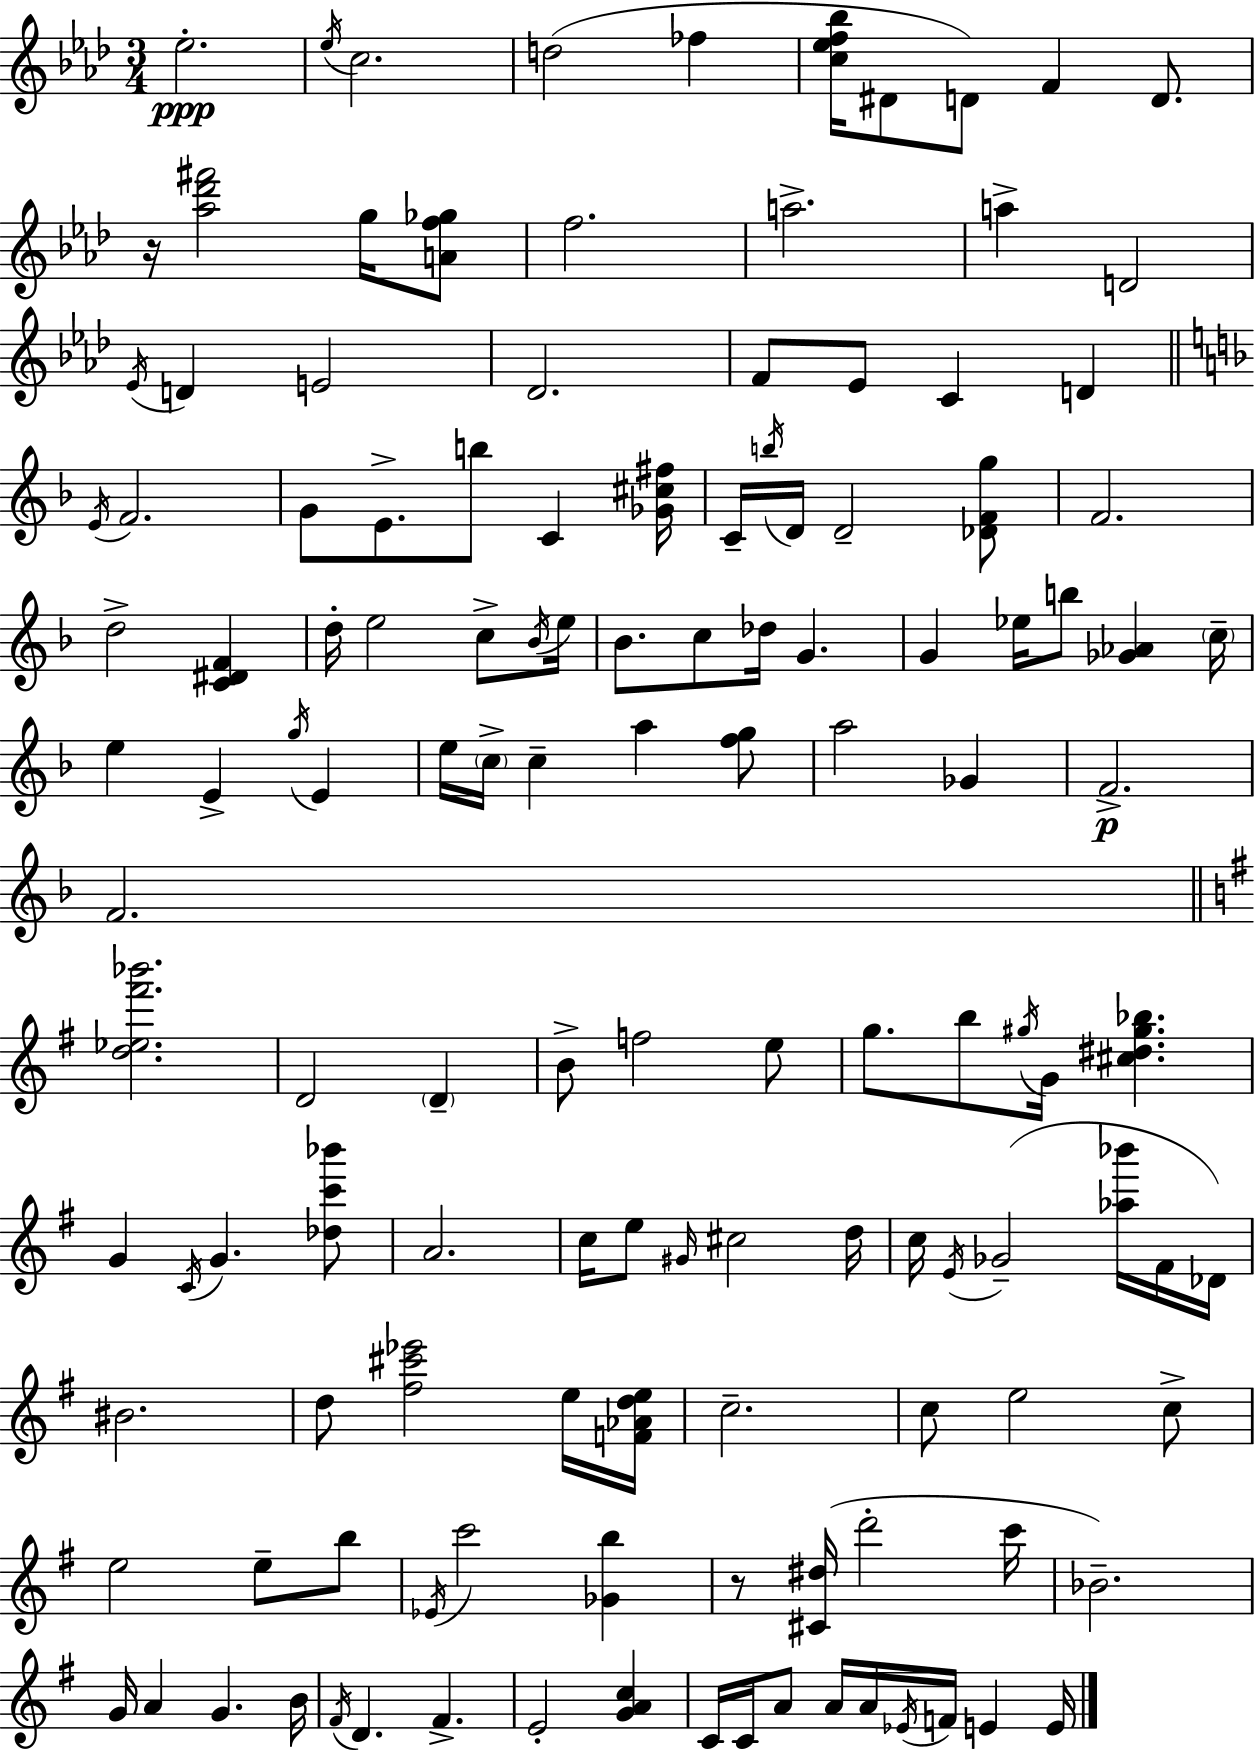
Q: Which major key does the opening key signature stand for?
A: Ab major